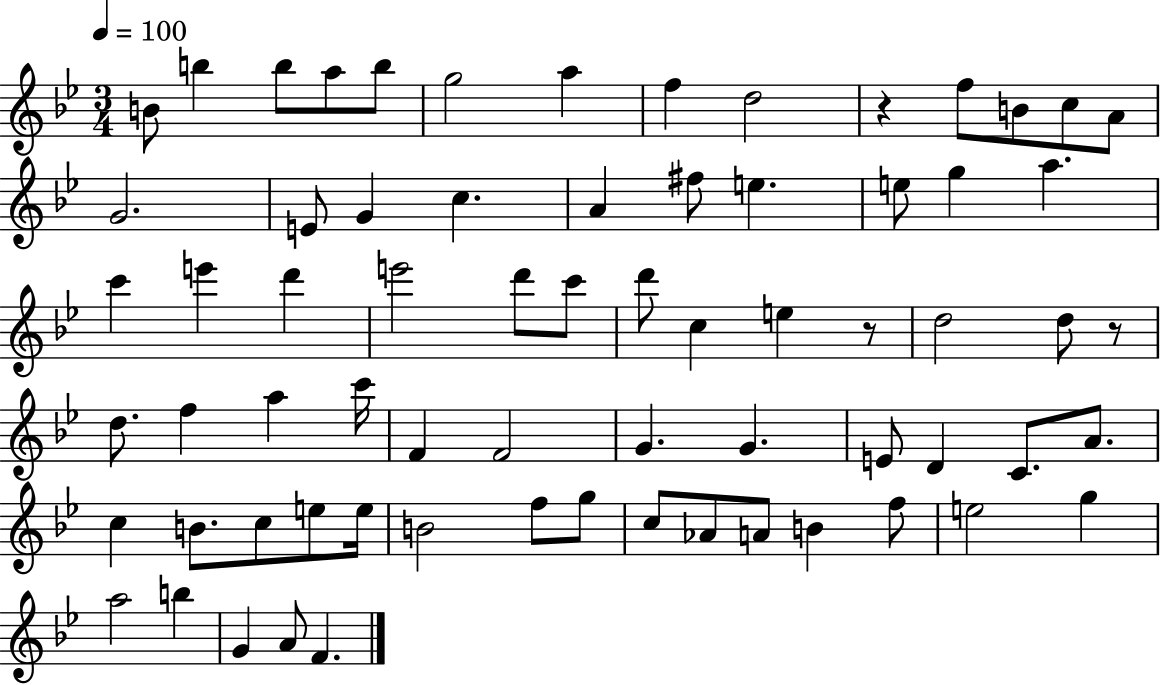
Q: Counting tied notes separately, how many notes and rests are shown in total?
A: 69